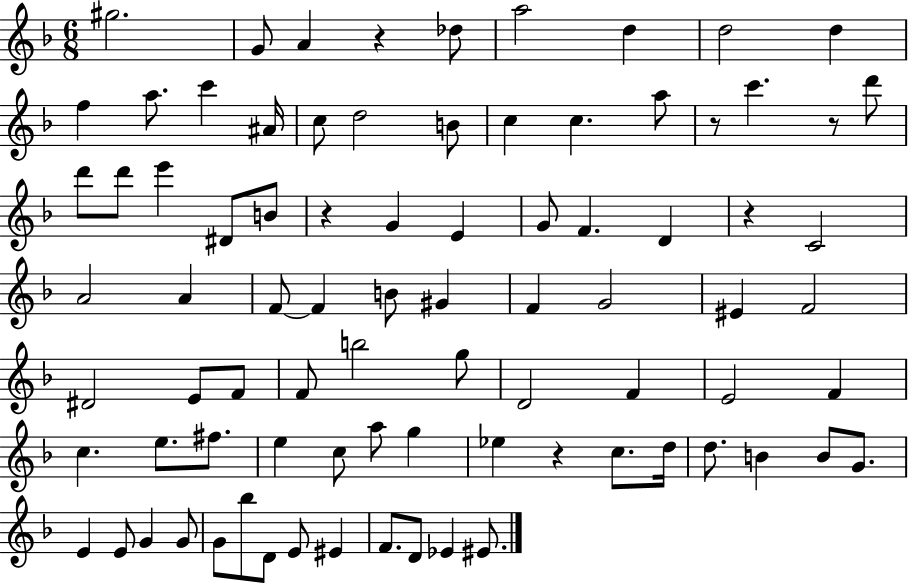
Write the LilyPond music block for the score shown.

{
  \clef treble
  \numericTimeSignature
  \time 6/8
  \key f \major
  gis''2. | g'8 a'4 r4 des''8 | a''2 d''4 | d''2 d''4 | \break f''4 a''8. c'''4 ais'16 | c''8 d''2 b'8 | c''4 c''4. a''8 | r8 c'''4. r8 d'''8 | \break d'''8 d'''8 e'''4 dis'8 b'8 | r4 g'4 e'4 | g'8 f'4. d'4 | r4 c'2 | \break a'2 a'4 | f'8~ f'4 b'8 gis'4 | f'4 g'2 | eis'4 f'2 | \break dis'2 e'8 f'8 | f'8 b''2 g''8 | d'2 f'4 | e'2 f'4 | \break c''4. e''8. fis''8. | e''4 c''8 a''8 g''4 | ees''4 r4 c''8. d''16 | d''8. b'4 b'8 g'8. | \break e'4 e'8 g'4 g'8 | g'8 bes''8 d'8 e'8 eis'4 | f'8. d'8 ees'4 eis'8. | \bar "|."
}